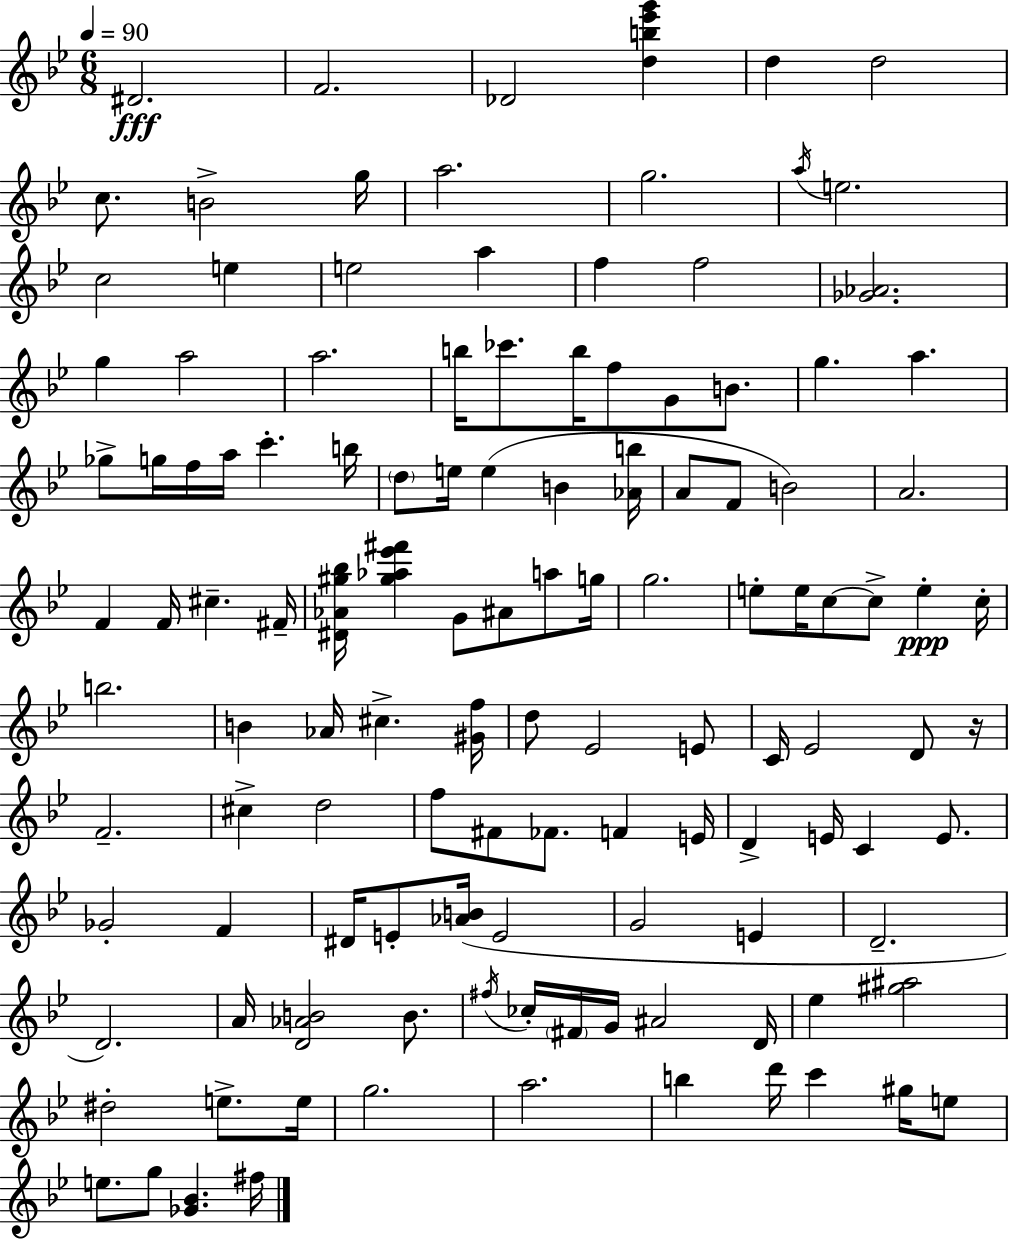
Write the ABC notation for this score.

X:1
T:
M:6/8
L:1/8
Q:1/4=90
K:Bb
!fff!^D6 | F6 | _D4 [=d=be'g']2 | d2 d4 |
c3/2 !accent!=B4 g/2 | a6 | g6 | {/a/2} =e6 |
c4 =e2 | =e4 a2 | f2 f4 | [_G_A]6 |
g2 a4 | a6 | =b/2 _c'3/2 =b/2 f G =B3/2 | g3 a3 |
!accent!_g =g/2 f/2 a/2 .c'3 =b/2 | d =e/2 (=e2 =B2 [_A=b]/2 | A F =B4) | A6 |
F2 F/2 !tenuto!^c3 !tenuto!^F/2 | [^D_A^gb]/2 [^g_ae'^f']2 =G ^A =a =g/2 | g6 | .=e =e/2 c- !accent!c !ppp!.=e2 .c/2 |
=b6 | =B2 _A/2 !accent!^c3 [^Gf]/2 | d E4 =E | C/2 E4 D z/2 |
!tenuto!F6 | !accent!^c2 d4 | f ^F _F3/2 =F2 =E/2 | !accent!D2 =E/2 C2 =E3/2 |
._G4 F2 | ^D/2 .=E ([_A=B]/2 =E4 | G4 =E2 | !tenuto!D6 |
D6) | A/2 [D_A=B]4 =B3/2 | {/^f/2} ._c/2 ^F/2 G/2 ^A4 D/2 | e2 [^g^a]4 |
.^d4 !accent!=e3/2 =e/2 | g6 | a6 | =b2 d'/2 c'2 ^g/2 =e |
=e3/2 g [_GB]3 ^f/2 |]